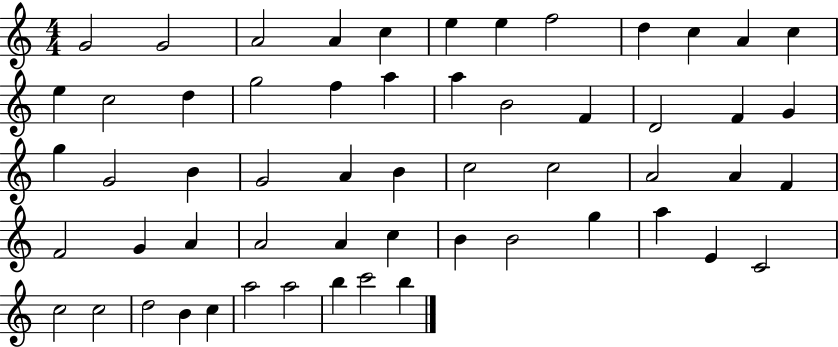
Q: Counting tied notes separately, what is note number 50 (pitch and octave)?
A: D5